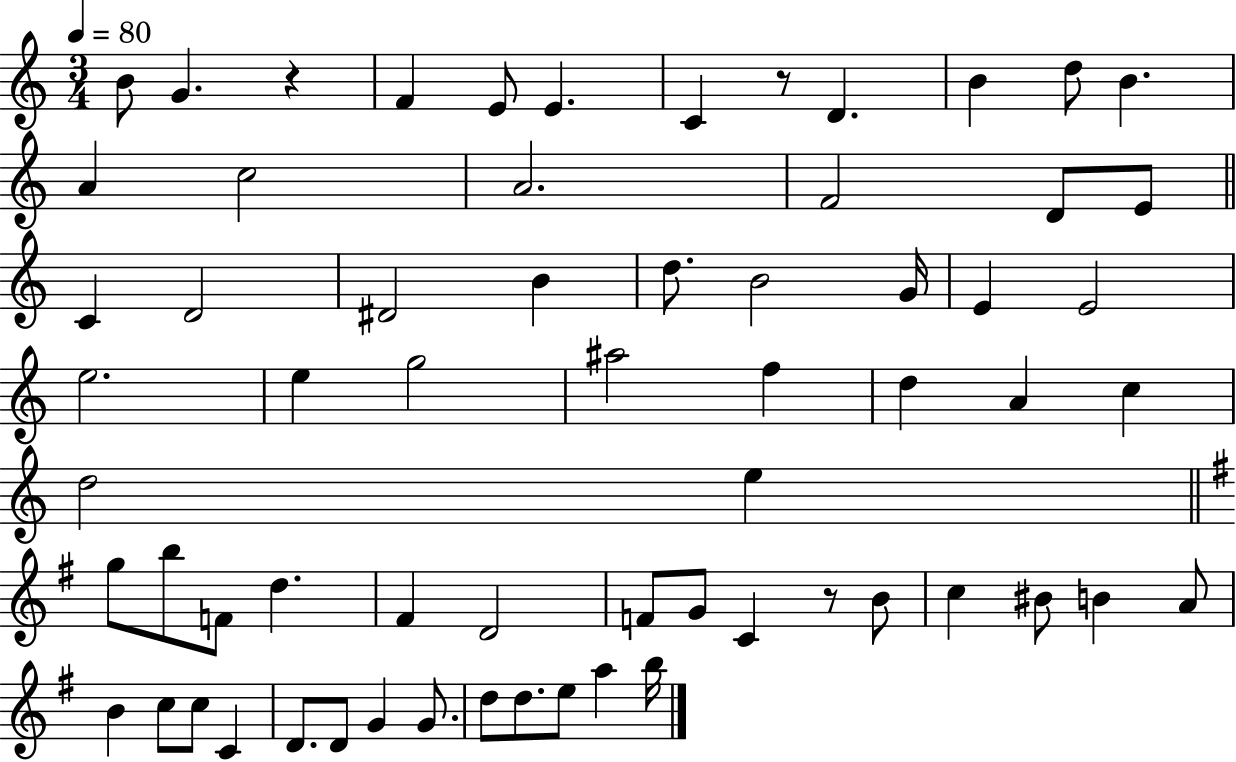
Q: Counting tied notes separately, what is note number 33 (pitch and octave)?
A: C5